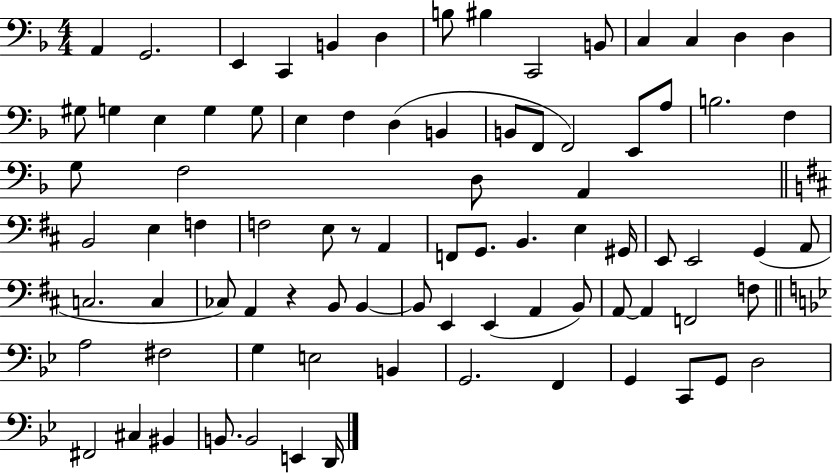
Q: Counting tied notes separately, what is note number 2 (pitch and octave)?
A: G2